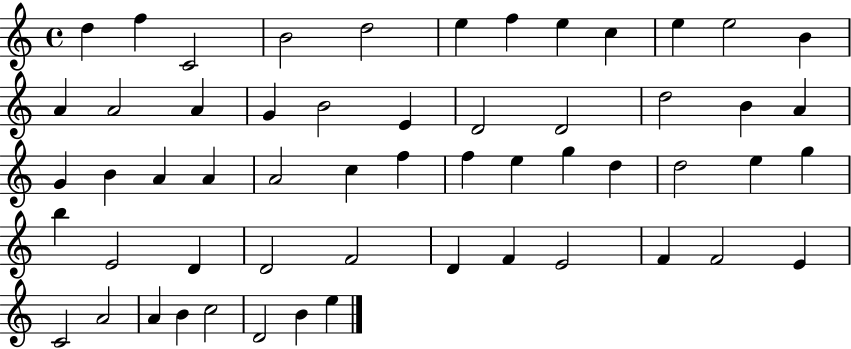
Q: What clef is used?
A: treble